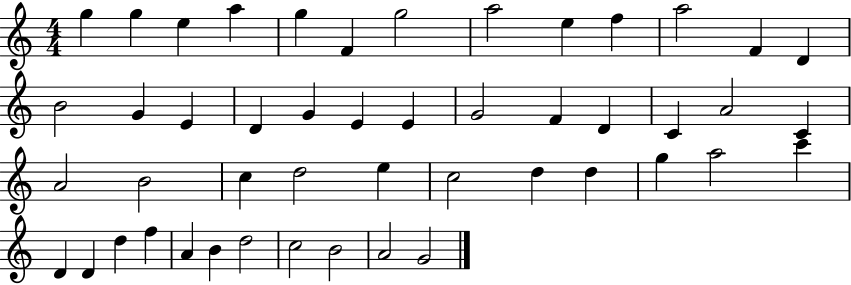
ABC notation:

X:1
T:
M:4/4
L:1/8
K:C
g2 g2 e2 a2 | g2 F2 g4 | a4 e2 f2 | a4 F2 D2 |
B4 G2 E2 | D2 G2 E2 E2 | G4 F2 D2 | C2 A4 C2 |
A4 B4 | c2 d4 e2 | c4 d2 d2 | g2 a4 c'2 |
D2 D2 d2 f2 | A2 B2 d4 | c4 B4 | A4 G4 |]